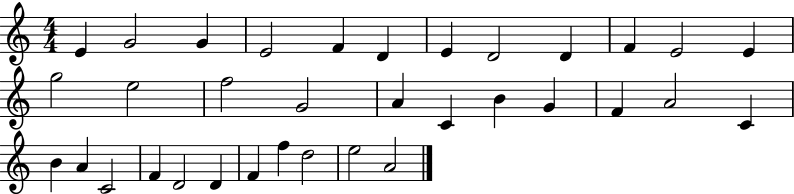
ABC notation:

X:1
T:
M:4/4
L:1/8
K:C
E2 G4 G2 | E4 F2 D2 | E2 D4 D2 | F2 E4 E2 |
g4 e4 | f4 G4 | A2 C2 B2 G2 | F2 A4 C2 |
B2 A2 C4 | F2 D4 D2 | F2 f2 d4 | e4 A4 |]